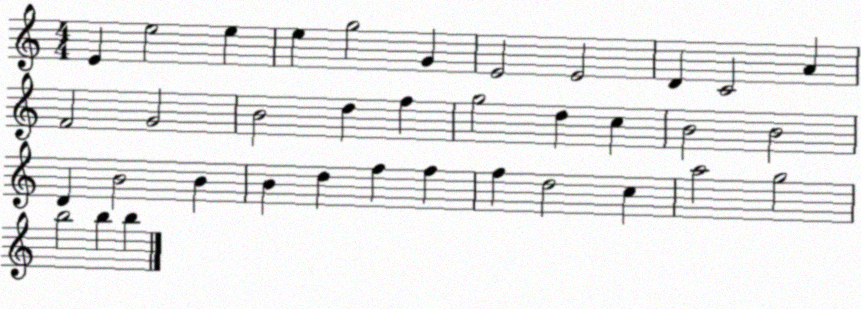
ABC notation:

X:1
T:
M:4/4
L:1/8
K:C
E2 e4 e2 | e2 g4 G2 | E4 E4 | D2 C4 A2 |
F4 G4 | B4 d2 f2 | g4 d2 c2 | B4 B4 |
D2 B4 B2 | B2 d2 f2 f2 | f2 d4 c2 | a4 g4 |
b4 b2 b2 |]